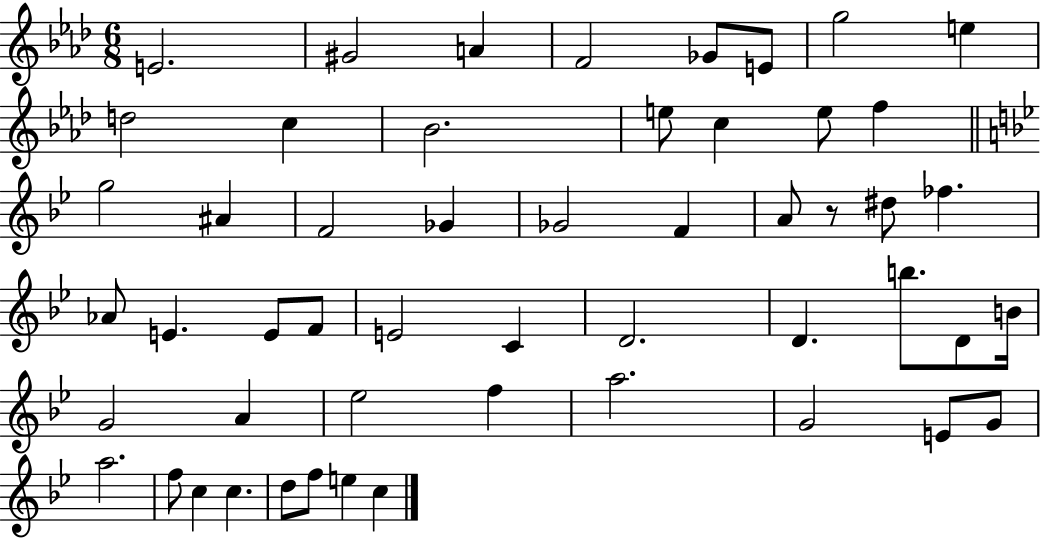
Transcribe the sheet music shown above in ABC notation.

X:1
T:
M:6/8
L:1/8
K:Ab
=E6 | ^G4 =A2 | F4 _G =E | g4 =e2 |
=d4 c2 | B6 | =e c2 =e f2 ||
K:Bb
g4 ^A2 | F4 _G2 | _G4 F2 | A z ^d _f3 |
_A =E3 =E F | =E4 C2 | D6 | D3 =b3/2 D =B/2 |
G4 A2 | e4 f2 | a6 | G4 =E G |
a6 | f c2 c3 | d f =e2 c2 |]